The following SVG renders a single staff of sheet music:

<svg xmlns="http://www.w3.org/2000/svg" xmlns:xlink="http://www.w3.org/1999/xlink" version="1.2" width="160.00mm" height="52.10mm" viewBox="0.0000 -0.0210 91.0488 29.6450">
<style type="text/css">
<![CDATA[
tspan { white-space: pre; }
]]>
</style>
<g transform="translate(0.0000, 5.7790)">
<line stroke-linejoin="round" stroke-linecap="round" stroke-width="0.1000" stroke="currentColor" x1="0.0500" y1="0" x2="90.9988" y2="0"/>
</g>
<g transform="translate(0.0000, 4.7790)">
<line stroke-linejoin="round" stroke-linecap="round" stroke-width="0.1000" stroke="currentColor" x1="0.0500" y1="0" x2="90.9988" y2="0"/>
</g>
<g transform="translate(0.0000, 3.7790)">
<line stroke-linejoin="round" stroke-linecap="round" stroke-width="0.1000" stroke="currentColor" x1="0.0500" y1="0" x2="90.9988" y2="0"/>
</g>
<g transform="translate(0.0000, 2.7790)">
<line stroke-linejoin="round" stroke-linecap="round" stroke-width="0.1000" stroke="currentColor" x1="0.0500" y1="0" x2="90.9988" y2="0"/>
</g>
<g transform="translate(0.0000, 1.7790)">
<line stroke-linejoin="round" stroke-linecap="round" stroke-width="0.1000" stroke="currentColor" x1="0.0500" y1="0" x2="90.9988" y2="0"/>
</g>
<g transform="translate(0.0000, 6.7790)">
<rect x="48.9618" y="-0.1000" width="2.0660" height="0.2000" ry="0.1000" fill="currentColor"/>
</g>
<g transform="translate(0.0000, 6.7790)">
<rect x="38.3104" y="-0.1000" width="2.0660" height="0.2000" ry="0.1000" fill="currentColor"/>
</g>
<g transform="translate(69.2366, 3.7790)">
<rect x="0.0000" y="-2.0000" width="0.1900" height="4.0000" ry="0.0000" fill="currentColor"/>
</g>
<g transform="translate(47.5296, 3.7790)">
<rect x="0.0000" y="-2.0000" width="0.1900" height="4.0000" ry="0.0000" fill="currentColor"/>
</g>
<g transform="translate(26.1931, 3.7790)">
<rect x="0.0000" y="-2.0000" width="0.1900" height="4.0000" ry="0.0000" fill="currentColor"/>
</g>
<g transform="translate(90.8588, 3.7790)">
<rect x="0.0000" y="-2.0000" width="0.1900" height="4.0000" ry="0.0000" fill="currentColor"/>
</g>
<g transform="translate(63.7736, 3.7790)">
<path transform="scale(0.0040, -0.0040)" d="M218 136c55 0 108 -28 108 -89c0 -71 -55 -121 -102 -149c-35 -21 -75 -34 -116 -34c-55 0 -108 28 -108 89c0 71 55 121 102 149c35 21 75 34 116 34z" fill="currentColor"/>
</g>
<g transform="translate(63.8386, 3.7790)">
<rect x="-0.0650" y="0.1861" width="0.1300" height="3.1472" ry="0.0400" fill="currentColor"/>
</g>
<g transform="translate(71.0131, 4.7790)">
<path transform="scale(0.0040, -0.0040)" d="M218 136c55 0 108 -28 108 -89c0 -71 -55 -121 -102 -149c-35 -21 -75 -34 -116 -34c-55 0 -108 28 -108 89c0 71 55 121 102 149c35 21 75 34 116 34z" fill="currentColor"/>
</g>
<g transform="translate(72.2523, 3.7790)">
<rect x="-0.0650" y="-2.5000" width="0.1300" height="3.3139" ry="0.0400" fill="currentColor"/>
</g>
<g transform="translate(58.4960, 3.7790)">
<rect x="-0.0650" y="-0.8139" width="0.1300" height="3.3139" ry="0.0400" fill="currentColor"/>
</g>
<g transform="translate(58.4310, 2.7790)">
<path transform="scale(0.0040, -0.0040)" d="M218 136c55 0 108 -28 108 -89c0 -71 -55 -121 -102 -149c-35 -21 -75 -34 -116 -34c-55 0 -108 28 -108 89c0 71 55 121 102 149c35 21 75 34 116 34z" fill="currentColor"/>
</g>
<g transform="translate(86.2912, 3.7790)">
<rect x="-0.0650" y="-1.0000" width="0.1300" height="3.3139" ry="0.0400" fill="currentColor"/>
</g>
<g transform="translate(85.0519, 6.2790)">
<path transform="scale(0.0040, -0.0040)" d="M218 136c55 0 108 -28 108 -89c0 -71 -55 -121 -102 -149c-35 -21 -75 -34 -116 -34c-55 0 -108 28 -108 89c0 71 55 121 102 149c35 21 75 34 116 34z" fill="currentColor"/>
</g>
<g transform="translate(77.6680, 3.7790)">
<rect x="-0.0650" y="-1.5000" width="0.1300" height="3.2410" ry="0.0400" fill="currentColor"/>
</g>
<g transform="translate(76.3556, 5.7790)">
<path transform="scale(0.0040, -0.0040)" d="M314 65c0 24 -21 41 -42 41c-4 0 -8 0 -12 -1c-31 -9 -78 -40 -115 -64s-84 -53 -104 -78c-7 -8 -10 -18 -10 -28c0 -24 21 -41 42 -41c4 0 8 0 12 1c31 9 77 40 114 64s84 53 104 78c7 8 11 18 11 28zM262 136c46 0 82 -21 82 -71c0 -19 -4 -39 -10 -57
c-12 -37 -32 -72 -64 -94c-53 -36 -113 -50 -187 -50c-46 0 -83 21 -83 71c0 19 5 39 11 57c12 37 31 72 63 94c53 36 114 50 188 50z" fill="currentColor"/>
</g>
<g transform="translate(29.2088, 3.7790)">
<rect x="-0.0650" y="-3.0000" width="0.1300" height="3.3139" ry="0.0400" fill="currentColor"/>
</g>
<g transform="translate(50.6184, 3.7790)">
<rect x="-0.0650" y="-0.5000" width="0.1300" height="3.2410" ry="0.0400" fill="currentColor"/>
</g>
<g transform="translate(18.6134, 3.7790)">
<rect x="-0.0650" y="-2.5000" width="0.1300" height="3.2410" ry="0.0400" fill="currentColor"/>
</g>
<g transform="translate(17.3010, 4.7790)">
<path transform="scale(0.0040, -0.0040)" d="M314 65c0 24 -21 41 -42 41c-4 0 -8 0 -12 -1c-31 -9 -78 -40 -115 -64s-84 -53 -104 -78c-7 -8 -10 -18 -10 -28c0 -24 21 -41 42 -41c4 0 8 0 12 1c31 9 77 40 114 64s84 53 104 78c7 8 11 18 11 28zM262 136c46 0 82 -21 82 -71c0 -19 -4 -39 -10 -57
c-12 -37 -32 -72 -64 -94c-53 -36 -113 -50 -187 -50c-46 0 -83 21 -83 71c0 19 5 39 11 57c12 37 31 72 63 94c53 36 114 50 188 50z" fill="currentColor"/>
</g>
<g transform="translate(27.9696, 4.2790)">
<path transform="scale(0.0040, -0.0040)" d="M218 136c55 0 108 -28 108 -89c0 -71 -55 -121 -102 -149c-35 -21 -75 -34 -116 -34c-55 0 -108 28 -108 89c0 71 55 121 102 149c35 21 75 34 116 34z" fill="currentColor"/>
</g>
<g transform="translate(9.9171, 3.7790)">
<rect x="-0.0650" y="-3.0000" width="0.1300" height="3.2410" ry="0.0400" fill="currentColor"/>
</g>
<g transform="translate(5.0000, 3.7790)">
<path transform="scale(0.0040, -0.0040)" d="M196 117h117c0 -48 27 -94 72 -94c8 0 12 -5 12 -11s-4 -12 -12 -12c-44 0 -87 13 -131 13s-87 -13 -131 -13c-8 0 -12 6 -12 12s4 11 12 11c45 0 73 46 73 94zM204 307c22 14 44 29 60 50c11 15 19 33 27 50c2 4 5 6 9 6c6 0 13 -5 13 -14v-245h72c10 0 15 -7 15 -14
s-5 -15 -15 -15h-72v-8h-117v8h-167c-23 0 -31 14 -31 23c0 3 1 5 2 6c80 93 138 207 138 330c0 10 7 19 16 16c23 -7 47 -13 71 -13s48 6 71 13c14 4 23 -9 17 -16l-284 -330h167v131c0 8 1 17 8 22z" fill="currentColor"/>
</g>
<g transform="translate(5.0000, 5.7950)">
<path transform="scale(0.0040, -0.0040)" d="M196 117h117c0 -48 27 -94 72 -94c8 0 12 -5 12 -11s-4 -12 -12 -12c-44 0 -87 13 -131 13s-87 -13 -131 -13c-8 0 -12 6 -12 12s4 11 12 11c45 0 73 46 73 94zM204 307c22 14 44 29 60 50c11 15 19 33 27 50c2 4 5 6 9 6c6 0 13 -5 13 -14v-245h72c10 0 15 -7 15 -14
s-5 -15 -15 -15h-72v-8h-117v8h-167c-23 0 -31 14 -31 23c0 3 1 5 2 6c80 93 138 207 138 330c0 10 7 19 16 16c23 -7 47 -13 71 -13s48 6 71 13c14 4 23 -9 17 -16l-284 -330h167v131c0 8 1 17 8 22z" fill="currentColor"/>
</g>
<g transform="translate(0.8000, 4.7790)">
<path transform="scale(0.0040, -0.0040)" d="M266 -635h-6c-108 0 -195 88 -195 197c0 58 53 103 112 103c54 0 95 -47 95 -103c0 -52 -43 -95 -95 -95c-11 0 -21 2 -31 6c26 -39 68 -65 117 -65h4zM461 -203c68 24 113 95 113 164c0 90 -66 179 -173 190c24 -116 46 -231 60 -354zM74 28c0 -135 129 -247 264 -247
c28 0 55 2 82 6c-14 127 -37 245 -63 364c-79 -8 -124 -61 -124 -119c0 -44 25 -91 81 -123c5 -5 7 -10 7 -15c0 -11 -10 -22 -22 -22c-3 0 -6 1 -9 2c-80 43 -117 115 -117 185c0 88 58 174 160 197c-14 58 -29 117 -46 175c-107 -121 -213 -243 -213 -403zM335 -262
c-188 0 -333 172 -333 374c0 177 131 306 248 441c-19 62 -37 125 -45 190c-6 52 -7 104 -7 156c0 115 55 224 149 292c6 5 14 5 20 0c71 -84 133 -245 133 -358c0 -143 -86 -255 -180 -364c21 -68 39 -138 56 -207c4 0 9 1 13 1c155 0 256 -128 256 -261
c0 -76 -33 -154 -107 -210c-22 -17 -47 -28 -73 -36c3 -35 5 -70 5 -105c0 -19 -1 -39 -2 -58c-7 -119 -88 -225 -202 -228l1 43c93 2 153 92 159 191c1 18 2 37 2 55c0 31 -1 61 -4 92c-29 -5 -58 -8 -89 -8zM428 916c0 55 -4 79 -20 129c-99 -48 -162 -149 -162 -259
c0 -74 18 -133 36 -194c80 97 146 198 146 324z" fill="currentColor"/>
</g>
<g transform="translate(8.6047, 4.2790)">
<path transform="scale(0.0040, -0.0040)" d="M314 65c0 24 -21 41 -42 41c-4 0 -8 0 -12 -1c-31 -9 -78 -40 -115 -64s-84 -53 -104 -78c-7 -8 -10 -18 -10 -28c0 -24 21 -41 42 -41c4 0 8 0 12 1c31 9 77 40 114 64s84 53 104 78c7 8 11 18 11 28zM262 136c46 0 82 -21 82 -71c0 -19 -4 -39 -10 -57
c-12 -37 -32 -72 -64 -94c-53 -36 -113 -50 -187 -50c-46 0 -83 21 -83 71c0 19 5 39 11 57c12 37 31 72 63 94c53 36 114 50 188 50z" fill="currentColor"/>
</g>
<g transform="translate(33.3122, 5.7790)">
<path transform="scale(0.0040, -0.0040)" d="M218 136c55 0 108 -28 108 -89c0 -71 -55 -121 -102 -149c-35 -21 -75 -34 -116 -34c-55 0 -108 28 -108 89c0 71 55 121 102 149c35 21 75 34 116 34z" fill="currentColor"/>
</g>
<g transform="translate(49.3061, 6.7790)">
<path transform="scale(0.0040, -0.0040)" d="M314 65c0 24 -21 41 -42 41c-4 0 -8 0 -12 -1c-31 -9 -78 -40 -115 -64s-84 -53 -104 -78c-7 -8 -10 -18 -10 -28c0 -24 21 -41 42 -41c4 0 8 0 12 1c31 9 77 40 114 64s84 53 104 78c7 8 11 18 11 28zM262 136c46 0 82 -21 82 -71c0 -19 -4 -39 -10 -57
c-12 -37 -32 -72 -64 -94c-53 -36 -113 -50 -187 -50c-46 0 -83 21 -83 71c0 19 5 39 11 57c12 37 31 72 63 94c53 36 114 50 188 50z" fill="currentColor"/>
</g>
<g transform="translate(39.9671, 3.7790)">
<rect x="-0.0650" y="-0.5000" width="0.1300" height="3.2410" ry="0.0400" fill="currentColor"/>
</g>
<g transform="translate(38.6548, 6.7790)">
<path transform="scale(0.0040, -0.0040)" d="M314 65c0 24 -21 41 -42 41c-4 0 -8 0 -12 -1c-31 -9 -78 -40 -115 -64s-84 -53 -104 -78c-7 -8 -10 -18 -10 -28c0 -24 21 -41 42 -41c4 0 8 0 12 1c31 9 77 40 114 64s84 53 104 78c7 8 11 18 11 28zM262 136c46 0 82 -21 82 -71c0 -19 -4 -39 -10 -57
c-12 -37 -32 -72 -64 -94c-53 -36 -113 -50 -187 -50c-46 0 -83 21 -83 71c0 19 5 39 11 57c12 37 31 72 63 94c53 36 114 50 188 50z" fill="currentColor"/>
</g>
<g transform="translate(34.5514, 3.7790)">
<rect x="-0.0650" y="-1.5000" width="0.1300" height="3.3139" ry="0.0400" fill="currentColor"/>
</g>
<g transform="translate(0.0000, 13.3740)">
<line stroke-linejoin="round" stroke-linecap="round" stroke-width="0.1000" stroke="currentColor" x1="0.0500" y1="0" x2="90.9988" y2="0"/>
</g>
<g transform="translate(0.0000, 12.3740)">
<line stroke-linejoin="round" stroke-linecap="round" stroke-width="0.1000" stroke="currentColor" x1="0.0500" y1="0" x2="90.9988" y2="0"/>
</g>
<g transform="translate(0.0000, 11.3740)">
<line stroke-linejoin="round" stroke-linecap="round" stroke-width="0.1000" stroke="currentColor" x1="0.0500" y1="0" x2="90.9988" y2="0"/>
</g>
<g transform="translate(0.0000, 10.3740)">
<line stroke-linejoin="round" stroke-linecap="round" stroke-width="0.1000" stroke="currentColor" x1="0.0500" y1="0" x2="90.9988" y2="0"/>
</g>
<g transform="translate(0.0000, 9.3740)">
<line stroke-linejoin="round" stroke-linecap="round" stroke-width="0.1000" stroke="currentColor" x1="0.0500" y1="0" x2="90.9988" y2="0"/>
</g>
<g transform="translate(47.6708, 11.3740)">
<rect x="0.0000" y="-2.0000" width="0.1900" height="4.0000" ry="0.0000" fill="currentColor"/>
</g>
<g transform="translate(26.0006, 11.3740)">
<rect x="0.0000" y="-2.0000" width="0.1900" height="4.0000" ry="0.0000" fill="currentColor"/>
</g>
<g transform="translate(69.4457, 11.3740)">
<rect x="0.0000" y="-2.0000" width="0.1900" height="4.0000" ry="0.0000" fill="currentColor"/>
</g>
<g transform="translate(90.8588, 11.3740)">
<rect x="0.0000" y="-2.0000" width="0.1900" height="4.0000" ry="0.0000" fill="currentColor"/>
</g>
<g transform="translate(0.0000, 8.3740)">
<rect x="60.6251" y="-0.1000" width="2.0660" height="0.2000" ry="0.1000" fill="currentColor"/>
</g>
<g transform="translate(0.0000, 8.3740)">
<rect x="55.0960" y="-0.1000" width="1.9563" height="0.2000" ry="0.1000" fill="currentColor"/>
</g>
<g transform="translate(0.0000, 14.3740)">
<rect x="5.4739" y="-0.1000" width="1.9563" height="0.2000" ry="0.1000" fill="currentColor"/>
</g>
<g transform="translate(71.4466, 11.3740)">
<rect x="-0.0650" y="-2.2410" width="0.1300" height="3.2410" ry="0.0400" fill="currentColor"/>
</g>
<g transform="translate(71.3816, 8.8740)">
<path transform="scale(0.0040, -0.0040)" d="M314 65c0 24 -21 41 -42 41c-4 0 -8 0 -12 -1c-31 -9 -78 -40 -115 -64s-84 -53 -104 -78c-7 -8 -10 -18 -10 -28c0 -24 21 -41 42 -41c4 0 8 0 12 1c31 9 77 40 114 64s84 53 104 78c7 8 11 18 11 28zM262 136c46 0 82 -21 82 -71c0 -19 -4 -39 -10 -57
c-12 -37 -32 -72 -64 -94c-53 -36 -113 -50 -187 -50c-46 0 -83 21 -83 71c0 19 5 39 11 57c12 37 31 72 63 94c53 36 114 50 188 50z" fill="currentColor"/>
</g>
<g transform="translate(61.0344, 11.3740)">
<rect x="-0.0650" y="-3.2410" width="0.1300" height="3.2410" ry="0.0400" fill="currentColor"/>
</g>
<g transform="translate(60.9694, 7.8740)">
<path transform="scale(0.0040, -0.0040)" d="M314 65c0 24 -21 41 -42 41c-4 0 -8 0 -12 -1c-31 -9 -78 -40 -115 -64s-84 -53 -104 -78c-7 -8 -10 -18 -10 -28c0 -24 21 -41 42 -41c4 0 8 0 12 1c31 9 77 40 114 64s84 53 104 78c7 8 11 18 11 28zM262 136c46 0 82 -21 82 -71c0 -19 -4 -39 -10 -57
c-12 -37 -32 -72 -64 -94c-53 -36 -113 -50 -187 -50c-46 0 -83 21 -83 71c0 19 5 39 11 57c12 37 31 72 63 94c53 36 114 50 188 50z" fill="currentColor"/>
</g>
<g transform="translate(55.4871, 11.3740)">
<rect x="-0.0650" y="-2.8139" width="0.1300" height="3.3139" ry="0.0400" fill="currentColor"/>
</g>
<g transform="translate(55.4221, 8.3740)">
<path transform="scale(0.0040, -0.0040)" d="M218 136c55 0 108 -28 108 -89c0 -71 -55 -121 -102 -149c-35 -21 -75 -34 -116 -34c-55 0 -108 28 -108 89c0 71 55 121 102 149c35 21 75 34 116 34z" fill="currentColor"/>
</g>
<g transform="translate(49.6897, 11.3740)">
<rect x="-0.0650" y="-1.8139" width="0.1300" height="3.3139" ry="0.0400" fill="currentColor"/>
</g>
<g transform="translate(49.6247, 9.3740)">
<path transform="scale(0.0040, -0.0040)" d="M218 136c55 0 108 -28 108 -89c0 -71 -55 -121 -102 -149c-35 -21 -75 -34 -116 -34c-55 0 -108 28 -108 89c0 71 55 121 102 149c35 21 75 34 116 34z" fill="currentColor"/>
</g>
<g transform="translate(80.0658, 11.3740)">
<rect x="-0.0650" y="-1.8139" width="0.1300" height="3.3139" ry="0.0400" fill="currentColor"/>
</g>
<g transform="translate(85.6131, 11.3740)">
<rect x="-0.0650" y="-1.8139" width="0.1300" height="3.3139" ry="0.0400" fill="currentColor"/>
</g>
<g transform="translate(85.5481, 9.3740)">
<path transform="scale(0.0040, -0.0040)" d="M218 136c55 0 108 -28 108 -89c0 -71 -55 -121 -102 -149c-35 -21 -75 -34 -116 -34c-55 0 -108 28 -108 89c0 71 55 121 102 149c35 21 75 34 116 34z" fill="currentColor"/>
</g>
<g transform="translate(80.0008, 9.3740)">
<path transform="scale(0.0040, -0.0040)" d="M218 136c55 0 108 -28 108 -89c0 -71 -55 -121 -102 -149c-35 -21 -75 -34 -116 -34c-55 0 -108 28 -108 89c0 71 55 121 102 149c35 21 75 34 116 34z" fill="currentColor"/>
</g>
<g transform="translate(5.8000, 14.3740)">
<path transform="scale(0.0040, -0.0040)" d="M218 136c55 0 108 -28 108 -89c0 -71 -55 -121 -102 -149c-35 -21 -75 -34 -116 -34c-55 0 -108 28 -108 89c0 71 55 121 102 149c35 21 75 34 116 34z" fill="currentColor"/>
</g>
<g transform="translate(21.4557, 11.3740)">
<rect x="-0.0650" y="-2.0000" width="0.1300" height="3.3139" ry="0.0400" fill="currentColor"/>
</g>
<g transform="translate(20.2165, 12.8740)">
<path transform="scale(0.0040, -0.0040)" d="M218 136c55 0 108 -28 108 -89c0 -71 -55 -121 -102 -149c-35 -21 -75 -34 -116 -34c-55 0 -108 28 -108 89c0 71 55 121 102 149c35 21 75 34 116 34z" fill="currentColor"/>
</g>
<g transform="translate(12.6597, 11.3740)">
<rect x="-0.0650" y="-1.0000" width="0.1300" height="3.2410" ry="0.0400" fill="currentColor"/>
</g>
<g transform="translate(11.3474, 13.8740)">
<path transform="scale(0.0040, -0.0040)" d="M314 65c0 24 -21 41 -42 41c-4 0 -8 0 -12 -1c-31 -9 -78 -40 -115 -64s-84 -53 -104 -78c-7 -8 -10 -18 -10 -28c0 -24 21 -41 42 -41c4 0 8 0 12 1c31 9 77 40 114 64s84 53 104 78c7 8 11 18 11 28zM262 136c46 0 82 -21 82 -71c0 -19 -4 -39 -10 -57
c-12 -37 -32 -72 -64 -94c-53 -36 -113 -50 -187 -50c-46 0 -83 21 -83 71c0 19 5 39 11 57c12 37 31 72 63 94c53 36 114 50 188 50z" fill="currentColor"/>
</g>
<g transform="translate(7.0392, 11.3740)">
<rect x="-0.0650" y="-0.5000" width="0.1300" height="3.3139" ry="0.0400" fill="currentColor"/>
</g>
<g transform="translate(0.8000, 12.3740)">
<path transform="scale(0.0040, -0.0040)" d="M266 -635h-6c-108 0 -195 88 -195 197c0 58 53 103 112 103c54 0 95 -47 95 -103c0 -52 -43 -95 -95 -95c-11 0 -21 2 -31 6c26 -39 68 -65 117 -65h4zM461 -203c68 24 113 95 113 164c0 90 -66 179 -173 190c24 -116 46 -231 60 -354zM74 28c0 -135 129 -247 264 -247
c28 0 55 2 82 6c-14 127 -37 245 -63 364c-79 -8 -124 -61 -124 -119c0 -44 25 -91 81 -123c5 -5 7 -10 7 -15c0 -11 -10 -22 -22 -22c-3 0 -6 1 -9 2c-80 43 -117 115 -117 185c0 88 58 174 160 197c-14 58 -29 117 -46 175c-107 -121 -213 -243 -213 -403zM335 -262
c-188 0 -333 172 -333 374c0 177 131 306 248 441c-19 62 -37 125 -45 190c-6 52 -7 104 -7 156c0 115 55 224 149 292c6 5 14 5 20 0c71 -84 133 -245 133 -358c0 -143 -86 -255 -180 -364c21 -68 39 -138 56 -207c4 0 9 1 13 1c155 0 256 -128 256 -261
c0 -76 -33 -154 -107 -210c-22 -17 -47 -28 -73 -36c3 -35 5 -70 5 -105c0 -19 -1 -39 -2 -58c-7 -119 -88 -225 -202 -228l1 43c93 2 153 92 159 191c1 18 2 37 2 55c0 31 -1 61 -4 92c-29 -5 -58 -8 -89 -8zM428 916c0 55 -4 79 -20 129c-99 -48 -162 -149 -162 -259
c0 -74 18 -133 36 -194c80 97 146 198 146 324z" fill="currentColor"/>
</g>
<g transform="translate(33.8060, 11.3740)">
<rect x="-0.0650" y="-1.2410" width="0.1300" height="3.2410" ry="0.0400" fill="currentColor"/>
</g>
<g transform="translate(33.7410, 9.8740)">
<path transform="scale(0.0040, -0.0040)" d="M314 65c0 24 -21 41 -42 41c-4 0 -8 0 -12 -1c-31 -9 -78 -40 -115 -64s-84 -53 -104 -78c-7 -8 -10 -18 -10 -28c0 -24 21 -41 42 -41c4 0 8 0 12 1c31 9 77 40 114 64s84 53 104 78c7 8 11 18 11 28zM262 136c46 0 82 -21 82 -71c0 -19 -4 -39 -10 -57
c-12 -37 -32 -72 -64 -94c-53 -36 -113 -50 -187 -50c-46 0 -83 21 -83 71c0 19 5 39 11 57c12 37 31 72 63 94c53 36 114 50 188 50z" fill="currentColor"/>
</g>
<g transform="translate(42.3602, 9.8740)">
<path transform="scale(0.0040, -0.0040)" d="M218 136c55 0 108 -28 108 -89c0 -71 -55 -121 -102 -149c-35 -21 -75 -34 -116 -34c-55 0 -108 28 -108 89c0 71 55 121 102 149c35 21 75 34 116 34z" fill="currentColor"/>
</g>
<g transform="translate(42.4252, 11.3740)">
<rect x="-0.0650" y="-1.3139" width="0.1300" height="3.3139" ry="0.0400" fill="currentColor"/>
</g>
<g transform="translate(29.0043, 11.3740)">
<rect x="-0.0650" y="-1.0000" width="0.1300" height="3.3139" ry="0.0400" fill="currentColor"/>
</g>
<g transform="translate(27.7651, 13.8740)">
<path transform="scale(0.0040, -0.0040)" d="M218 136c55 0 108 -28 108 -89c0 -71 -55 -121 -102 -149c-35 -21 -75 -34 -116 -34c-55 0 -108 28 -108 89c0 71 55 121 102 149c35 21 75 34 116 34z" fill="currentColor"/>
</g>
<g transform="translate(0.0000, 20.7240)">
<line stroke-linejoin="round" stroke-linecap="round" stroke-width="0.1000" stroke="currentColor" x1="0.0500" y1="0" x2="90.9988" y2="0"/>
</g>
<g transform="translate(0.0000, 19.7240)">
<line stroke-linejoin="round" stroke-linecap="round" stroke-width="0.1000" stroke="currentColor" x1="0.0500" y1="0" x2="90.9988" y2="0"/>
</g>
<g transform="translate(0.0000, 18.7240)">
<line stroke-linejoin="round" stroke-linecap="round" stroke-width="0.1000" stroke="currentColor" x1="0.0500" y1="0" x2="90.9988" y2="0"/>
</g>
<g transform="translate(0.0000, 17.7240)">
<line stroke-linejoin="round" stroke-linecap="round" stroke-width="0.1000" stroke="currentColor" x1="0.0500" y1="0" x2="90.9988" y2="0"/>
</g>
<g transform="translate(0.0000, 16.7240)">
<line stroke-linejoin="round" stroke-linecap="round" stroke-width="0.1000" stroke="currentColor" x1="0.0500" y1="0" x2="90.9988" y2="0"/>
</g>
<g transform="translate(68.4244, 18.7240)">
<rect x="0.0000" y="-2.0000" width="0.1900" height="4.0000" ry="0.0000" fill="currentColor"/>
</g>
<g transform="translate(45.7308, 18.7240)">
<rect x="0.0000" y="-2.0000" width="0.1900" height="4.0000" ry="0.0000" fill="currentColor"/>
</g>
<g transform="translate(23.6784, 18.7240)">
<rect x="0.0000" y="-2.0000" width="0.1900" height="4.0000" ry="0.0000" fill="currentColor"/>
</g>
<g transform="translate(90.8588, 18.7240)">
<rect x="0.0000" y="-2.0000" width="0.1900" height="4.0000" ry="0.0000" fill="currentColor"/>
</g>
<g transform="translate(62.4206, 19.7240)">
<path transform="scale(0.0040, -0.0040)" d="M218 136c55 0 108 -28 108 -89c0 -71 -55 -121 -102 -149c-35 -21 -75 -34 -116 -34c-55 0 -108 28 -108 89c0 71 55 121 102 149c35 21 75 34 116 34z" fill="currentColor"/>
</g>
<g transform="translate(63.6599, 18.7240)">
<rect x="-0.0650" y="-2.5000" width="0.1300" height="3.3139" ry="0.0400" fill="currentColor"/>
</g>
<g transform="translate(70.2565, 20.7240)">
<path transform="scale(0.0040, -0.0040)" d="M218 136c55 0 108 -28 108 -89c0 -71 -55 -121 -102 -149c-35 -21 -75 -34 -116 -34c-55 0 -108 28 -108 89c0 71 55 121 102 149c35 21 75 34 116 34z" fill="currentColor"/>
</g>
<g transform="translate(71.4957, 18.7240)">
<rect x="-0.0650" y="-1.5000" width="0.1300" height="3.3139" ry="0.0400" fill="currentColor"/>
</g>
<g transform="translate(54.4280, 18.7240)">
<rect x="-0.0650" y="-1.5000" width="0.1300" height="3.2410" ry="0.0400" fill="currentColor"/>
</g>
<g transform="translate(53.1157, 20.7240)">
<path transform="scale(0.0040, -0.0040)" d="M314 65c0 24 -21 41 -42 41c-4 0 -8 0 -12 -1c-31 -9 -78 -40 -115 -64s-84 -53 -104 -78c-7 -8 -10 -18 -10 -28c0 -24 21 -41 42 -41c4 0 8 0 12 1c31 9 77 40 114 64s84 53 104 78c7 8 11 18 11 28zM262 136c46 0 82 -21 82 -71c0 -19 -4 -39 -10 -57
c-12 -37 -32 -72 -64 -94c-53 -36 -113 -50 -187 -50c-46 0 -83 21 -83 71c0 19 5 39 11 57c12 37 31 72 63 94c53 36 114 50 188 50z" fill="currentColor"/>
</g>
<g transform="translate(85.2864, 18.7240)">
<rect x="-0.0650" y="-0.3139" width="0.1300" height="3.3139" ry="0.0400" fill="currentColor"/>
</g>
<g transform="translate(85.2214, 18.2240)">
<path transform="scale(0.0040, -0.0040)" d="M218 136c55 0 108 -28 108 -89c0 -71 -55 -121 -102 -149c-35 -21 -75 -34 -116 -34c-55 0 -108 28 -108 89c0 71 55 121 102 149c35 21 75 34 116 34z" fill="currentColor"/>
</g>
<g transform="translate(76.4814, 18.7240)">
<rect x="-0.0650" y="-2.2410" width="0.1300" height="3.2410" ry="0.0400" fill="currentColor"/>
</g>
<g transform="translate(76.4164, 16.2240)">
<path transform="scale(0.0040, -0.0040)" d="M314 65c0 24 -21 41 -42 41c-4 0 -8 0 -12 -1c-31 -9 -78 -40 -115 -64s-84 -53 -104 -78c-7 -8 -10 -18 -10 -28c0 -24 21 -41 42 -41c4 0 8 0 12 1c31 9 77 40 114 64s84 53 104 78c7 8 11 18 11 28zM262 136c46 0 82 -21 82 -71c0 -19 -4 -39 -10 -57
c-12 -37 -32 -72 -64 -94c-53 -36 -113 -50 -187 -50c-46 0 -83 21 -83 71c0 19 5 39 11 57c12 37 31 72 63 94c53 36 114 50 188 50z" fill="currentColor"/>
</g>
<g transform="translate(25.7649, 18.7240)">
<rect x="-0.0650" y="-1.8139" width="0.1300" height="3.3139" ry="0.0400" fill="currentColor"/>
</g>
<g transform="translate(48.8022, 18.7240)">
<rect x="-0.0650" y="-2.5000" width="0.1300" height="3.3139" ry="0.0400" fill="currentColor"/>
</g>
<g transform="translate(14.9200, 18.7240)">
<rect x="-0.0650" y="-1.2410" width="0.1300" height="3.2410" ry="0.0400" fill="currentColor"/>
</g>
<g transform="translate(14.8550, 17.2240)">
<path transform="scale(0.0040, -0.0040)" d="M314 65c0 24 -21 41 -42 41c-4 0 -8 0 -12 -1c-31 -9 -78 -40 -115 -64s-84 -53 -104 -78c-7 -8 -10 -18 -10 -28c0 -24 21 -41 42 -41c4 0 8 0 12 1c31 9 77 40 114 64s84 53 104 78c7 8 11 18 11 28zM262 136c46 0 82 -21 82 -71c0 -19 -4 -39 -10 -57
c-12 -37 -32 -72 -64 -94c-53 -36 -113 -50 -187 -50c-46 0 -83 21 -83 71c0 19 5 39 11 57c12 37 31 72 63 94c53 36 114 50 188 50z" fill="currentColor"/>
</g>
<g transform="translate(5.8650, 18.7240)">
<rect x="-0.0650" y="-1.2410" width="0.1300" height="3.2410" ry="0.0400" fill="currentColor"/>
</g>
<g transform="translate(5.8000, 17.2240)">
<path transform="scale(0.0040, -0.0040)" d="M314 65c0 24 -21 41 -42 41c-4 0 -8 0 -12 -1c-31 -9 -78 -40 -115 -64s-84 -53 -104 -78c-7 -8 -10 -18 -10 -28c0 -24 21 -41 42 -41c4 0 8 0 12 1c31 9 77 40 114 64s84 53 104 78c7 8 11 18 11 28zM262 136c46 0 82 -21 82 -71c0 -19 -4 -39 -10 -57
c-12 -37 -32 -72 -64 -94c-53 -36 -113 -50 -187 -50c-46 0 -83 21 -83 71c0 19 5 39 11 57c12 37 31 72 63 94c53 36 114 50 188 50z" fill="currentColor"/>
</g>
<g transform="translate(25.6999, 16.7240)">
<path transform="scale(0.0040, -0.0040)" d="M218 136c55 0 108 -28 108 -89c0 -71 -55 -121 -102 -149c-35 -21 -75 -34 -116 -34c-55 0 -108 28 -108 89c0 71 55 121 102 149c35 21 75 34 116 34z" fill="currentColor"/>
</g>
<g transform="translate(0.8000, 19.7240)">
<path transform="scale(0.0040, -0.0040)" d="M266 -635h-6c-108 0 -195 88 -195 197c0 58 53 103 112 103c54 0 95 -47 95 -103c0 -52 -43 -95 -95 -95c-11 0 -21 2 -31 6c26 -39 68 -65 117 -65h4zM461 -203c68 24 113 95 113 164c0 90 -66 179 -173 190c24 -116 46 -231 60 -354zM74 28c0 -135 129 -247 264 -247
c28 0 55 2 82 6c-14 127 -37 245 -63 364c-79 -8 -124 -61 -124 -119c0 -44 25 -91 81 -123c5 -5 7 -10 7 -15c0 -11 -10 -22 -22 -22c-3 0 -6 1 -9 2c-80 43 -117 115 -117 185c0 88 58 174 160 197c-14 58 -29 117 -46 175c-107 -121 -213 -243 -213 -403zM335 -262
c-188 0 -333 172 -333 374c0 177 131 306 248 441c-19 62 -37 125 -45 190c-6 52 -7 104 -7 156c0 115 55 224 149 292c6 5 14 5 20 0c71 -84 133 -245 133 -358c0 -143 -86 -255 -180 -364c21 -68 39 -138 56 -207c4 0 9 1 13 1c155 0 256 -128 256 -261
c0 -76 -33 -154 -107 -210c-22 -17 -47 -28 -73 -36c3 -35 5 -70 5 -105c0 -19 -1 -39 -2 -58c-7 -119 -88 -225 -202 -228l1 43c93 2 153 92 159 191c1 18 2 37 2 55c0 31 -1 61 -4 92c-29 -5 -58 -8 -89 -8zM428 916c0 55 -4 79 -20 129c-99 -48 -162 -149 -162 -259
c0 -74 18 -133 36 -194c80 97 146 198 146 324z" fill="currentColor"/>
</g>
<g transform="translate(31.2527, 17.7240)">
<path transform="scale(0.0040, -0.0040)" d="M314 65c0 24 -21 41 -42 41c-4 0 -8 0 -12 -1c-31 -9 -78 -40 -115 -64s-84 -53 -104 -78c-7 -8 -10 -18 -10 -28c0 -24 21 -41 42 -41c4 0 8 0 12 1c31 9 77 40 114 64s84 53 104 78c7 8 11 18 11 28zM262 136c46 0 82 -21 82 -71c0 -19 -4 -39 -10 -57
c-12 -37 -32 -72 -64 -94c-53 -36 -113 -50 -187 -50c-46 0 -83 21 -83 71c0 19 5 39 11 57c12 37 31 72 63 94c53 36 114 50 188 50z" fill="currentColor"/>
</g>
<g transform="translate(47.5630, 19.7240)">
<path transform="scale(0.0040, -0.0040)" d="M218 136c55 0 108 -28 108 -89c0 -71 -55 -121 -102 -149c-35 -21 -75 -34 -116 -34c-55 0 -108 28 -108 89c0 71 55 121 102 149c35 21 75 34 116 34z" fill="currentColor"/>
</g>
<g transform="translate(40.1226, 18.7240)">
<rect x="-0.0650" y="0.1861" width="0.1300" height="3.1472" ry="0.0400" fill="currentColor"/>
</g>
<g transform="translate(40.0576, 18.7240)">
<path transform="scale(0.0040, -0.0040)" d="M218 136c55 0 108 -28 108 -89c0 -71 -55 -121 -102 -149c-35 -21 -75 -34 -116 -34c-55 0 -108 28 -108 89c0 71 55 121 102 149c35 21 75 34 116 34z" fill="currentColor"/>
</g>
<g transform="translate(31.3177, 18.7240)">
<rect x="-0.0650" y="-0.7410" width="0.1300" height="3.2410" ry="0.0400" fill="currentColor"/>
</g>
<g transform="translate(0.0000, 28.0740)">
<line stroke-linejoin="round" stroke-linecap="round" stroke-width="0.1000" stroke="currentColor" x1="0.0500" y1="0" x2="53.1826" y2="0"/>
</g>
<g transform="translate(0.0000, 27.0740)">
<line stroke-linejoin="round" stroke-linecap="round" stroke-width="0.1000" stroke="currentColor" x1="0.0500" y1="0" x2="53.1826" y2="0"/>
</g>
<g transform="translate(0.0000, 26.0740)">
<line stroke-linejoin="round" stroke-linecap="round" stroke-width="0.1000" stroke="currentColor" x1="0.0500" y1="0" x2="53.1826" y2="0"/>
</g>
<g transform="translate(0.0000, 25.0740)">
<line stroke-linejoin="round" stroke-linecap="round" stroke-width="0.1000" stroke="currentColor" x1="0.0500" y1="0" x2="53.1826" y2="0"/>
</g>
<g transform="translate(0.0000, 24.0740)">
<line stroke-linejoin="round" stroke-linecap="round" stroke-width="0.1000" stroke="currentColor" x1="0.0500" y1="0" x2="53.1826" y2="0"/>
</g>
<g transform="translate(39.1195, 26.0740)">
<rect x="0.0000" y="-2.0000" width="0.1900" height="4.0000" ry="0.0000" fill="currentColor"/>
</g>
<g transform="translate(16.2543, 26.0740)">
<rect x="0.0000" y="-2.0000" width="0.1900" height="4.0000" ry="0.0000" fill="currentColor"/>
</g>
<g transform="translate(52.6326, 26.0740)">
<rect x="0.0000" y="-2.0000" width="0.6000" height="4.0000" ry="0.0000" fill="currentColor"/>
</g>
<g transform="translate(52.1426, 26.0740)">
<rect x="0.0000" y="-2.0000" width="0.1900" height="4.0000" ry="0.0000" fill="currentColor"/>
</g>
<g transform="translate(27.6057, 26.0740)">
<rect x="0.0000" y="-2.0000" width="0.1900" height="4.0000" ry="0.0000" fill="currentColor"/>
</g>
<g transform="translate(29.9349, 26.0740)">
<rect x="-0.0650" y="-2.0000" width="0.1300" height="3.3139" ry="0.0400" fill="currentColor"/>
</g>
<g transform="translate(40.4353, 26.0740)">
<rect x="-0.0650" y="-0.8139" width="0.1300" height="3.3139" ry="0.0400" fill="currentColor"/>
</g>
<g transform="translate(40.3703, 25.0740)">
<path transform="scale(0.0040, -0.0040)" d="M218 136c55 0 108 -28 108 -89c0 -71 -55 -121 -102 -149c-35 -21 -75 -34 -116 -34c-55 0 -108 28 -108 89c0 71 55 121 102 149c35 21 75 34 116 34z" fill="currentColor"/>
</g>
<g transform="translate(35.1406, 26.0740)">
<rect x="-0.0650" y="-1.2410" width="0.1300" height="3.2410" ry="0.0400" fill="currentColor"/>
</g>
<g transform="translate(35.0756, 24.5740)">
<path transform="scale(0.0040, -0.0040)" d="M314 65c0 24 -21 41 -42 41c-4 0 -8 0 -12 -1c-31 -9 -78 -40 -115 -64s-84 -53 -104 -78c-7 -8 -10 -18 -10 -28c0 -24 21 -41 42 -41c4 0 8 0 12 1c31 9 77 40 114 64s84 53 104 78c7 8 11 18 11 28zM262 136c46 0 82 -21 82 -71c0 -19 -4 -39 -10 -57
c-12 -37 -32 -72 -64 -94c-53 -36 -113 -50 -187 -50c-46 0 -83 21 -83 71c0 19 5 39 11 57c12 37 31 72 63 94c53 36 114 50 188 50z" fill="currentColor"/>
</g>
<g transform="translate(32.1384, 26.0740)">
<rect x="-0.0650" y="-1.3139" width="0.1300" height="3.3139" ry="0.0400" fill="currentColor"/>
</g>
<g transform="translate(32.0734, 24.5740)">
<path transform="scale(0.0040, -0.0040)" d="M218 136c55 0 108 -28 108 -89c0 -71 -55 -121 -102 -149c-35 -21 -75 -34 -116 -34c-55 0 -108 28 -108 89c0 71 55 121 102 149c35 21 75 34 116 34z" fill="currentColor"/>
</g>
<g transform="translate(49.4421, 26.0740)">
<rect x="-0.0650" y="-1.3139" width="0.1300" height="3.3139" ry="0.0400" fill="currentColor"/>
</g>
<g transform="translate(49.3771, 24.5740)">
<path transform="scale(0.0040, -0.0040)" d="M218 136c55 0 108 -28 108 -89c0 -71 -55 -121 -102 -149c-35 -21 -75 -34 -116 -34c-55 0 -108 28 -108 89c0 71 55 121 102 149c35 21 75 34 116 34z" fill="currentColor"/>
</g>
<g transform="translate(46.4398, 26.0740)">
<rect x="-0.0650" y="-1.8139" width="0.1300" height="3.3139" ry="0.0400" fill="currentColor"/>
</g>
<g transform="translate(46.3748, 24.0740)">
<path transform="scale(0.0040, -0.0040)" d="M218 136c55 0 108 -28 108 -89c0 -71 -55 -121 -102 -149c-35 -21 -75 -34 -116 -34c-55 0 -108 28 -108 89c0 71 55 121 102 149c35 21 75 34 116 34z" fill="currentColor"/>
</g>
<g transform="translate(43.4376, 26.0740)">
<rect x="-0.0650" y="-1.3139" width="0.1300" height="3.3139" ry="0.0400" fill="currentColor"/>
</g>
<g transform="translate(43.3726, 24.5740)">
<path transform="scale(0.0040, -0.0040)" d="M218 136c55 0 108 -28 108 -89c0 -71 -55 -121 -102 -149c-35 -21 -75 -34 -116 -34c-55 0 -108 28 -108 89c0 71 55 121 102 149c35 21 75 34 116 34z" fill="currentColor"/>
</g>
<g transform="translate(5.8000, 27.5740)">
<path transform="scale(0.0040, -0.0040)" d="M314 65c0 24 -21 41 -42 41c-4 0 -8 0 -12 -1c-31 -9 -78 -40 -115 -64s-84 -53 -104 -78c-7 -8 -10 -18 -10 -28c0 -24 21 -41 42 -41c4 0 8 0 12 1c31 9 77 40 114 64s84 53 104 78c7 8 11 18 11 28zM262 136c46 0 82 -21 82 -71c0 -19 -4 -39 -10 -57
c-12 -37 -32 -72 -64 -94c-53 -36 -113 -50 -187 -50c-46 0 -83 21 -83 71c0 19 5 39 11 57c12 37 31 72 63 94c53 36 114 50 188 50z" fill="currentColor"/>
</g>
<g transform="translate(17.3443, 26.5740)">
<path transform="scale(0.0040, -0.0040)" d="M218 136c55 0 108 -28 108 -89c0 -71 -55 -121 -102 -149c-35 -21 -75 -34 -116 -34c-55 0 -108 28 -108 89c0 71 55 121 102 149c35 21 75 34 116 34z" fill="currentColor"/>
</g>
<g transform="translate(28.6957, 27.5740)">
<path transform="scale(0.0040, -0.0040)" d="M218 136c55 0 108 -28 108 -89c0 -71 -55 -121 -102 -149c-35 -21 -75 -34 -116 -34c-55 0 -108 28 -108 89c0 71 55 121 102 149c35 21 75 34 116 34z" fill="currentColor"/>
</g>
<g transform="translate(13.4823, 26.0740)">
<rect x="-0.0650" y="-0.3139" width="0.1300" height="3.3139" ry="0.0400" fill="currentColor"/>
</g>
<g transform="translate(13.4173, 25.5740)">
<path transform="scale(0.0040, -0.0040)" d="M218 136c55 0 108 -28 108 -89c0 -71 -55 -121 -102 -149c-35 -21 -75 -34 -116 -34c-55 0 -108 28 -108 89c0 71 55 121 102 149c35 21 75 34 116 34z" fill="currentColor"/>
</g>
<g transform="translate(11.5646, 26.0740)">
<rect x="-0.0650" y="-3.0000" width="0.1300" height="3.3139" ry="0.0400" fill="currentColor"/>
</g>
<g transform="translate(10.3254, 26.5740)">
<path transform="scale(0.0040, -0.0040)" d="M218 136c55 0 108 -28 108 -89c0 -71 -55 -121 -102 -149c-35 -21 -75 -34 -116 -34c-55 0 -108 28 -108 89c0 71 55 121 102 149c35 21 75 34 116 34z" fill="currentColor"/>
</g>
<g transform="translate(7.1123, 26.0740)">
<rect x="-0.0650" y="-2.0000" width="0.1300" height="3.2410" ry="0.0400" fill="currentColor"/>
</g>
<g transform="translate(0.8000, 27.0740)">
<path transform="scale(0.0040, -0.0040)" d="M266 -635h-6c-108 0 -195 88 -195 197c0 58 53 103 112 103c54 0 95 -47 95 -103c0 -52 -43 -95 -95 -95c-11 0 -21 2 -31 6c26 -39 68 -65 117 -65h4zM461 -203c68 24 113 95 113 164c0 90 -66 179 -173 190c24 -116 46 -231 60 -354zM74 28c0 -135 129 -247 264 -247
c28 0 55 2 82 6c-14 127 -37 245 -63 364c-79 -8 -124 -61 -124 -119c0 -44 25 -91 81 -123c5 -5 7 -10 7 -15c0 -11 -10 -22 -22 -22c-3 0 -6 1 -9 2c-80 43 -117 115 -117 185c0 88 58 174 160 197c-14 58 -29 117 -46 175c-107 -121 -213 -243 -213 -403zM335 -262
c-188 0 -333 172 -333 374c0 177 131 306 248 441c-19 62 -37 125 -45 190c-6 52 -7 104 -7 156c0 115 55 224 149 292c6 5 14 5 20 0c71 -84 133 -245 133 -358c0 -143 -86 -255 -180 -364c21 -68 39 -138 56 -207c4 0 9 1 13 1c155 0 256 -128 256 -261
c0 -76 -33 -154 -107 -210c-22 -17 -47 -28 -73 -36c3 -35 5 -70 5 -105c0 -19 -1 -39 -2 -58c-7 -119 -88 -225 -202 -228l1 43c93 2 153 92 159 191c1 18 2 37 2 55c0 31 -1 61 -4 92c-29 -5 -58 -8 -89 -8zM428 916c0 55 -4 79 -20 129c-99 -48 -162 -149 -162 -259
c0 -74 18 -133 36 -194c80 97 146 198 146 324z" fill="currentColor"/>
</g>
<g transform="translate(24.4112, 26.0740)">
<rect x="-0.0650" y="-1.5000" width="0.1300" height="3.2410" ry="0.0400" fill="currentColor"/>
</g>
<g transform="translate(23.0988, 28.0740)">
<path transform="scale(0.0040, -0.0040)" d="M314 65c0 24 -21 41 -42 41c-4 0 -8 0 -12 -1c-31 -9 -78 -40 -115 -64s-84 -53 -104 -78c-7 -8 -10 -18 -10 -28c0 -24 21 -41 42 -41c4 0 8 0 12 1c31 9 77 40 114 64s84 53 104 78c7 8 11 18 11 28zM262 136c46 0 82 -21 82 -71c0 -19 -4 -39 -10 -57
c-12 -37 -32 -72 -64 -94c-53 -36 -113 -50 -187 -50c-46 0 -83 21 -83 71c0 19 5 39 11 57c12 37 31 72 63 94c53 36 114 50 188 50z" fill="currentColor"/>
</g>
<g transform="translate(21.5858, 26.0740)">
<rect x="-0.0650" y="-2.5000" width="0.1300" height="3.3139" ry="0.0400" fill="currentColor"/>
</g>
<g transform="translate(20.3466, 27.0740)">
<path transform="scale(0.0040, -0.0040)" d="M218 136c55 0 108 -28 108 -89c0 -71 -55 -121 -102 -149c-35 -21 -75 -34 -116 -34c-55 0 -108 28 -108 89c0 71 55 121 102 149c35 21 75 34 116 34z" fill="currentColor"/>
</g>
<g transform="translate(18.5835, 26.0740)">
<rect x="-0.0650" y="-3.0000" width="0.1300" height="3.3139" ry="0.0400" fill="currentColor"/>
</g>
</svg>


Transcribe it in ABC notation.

X:1
T:
M:4/4
L:1/8
K:C
A4 G4 | A2 E2 C4 | C4 d2 B2 | G2 E4 D2 |
C2 D4 F2 | D2 e4 e2 | f2 a2 b4 | g4 f2 f2 |
e4 e4 | f2 d4 B2 | G2 E4 G2 | E2 g4 c2 |
F4 A2 c2 | A2 G2 E4 | F2 e2 e4 | d2 e2 f2 e2 |]